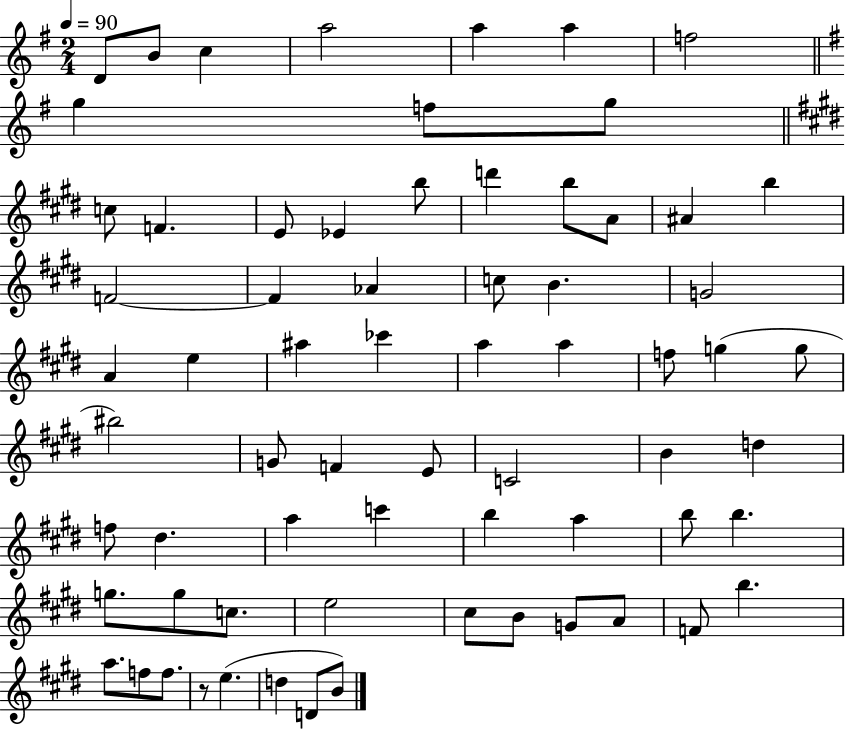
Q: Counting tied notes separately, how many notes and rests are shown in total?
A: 68